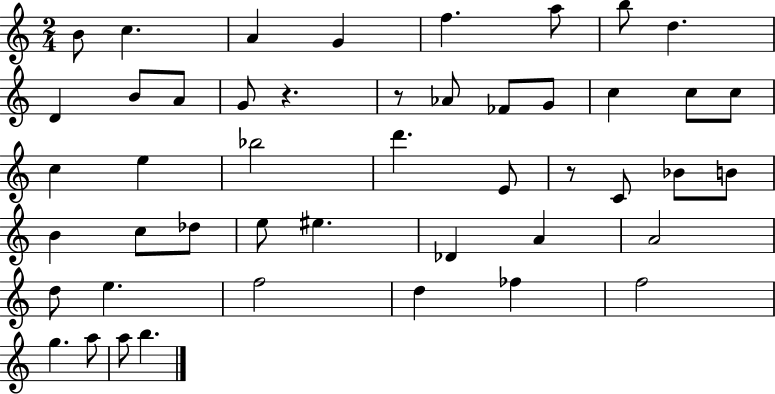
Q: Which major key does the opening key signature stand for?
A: C major